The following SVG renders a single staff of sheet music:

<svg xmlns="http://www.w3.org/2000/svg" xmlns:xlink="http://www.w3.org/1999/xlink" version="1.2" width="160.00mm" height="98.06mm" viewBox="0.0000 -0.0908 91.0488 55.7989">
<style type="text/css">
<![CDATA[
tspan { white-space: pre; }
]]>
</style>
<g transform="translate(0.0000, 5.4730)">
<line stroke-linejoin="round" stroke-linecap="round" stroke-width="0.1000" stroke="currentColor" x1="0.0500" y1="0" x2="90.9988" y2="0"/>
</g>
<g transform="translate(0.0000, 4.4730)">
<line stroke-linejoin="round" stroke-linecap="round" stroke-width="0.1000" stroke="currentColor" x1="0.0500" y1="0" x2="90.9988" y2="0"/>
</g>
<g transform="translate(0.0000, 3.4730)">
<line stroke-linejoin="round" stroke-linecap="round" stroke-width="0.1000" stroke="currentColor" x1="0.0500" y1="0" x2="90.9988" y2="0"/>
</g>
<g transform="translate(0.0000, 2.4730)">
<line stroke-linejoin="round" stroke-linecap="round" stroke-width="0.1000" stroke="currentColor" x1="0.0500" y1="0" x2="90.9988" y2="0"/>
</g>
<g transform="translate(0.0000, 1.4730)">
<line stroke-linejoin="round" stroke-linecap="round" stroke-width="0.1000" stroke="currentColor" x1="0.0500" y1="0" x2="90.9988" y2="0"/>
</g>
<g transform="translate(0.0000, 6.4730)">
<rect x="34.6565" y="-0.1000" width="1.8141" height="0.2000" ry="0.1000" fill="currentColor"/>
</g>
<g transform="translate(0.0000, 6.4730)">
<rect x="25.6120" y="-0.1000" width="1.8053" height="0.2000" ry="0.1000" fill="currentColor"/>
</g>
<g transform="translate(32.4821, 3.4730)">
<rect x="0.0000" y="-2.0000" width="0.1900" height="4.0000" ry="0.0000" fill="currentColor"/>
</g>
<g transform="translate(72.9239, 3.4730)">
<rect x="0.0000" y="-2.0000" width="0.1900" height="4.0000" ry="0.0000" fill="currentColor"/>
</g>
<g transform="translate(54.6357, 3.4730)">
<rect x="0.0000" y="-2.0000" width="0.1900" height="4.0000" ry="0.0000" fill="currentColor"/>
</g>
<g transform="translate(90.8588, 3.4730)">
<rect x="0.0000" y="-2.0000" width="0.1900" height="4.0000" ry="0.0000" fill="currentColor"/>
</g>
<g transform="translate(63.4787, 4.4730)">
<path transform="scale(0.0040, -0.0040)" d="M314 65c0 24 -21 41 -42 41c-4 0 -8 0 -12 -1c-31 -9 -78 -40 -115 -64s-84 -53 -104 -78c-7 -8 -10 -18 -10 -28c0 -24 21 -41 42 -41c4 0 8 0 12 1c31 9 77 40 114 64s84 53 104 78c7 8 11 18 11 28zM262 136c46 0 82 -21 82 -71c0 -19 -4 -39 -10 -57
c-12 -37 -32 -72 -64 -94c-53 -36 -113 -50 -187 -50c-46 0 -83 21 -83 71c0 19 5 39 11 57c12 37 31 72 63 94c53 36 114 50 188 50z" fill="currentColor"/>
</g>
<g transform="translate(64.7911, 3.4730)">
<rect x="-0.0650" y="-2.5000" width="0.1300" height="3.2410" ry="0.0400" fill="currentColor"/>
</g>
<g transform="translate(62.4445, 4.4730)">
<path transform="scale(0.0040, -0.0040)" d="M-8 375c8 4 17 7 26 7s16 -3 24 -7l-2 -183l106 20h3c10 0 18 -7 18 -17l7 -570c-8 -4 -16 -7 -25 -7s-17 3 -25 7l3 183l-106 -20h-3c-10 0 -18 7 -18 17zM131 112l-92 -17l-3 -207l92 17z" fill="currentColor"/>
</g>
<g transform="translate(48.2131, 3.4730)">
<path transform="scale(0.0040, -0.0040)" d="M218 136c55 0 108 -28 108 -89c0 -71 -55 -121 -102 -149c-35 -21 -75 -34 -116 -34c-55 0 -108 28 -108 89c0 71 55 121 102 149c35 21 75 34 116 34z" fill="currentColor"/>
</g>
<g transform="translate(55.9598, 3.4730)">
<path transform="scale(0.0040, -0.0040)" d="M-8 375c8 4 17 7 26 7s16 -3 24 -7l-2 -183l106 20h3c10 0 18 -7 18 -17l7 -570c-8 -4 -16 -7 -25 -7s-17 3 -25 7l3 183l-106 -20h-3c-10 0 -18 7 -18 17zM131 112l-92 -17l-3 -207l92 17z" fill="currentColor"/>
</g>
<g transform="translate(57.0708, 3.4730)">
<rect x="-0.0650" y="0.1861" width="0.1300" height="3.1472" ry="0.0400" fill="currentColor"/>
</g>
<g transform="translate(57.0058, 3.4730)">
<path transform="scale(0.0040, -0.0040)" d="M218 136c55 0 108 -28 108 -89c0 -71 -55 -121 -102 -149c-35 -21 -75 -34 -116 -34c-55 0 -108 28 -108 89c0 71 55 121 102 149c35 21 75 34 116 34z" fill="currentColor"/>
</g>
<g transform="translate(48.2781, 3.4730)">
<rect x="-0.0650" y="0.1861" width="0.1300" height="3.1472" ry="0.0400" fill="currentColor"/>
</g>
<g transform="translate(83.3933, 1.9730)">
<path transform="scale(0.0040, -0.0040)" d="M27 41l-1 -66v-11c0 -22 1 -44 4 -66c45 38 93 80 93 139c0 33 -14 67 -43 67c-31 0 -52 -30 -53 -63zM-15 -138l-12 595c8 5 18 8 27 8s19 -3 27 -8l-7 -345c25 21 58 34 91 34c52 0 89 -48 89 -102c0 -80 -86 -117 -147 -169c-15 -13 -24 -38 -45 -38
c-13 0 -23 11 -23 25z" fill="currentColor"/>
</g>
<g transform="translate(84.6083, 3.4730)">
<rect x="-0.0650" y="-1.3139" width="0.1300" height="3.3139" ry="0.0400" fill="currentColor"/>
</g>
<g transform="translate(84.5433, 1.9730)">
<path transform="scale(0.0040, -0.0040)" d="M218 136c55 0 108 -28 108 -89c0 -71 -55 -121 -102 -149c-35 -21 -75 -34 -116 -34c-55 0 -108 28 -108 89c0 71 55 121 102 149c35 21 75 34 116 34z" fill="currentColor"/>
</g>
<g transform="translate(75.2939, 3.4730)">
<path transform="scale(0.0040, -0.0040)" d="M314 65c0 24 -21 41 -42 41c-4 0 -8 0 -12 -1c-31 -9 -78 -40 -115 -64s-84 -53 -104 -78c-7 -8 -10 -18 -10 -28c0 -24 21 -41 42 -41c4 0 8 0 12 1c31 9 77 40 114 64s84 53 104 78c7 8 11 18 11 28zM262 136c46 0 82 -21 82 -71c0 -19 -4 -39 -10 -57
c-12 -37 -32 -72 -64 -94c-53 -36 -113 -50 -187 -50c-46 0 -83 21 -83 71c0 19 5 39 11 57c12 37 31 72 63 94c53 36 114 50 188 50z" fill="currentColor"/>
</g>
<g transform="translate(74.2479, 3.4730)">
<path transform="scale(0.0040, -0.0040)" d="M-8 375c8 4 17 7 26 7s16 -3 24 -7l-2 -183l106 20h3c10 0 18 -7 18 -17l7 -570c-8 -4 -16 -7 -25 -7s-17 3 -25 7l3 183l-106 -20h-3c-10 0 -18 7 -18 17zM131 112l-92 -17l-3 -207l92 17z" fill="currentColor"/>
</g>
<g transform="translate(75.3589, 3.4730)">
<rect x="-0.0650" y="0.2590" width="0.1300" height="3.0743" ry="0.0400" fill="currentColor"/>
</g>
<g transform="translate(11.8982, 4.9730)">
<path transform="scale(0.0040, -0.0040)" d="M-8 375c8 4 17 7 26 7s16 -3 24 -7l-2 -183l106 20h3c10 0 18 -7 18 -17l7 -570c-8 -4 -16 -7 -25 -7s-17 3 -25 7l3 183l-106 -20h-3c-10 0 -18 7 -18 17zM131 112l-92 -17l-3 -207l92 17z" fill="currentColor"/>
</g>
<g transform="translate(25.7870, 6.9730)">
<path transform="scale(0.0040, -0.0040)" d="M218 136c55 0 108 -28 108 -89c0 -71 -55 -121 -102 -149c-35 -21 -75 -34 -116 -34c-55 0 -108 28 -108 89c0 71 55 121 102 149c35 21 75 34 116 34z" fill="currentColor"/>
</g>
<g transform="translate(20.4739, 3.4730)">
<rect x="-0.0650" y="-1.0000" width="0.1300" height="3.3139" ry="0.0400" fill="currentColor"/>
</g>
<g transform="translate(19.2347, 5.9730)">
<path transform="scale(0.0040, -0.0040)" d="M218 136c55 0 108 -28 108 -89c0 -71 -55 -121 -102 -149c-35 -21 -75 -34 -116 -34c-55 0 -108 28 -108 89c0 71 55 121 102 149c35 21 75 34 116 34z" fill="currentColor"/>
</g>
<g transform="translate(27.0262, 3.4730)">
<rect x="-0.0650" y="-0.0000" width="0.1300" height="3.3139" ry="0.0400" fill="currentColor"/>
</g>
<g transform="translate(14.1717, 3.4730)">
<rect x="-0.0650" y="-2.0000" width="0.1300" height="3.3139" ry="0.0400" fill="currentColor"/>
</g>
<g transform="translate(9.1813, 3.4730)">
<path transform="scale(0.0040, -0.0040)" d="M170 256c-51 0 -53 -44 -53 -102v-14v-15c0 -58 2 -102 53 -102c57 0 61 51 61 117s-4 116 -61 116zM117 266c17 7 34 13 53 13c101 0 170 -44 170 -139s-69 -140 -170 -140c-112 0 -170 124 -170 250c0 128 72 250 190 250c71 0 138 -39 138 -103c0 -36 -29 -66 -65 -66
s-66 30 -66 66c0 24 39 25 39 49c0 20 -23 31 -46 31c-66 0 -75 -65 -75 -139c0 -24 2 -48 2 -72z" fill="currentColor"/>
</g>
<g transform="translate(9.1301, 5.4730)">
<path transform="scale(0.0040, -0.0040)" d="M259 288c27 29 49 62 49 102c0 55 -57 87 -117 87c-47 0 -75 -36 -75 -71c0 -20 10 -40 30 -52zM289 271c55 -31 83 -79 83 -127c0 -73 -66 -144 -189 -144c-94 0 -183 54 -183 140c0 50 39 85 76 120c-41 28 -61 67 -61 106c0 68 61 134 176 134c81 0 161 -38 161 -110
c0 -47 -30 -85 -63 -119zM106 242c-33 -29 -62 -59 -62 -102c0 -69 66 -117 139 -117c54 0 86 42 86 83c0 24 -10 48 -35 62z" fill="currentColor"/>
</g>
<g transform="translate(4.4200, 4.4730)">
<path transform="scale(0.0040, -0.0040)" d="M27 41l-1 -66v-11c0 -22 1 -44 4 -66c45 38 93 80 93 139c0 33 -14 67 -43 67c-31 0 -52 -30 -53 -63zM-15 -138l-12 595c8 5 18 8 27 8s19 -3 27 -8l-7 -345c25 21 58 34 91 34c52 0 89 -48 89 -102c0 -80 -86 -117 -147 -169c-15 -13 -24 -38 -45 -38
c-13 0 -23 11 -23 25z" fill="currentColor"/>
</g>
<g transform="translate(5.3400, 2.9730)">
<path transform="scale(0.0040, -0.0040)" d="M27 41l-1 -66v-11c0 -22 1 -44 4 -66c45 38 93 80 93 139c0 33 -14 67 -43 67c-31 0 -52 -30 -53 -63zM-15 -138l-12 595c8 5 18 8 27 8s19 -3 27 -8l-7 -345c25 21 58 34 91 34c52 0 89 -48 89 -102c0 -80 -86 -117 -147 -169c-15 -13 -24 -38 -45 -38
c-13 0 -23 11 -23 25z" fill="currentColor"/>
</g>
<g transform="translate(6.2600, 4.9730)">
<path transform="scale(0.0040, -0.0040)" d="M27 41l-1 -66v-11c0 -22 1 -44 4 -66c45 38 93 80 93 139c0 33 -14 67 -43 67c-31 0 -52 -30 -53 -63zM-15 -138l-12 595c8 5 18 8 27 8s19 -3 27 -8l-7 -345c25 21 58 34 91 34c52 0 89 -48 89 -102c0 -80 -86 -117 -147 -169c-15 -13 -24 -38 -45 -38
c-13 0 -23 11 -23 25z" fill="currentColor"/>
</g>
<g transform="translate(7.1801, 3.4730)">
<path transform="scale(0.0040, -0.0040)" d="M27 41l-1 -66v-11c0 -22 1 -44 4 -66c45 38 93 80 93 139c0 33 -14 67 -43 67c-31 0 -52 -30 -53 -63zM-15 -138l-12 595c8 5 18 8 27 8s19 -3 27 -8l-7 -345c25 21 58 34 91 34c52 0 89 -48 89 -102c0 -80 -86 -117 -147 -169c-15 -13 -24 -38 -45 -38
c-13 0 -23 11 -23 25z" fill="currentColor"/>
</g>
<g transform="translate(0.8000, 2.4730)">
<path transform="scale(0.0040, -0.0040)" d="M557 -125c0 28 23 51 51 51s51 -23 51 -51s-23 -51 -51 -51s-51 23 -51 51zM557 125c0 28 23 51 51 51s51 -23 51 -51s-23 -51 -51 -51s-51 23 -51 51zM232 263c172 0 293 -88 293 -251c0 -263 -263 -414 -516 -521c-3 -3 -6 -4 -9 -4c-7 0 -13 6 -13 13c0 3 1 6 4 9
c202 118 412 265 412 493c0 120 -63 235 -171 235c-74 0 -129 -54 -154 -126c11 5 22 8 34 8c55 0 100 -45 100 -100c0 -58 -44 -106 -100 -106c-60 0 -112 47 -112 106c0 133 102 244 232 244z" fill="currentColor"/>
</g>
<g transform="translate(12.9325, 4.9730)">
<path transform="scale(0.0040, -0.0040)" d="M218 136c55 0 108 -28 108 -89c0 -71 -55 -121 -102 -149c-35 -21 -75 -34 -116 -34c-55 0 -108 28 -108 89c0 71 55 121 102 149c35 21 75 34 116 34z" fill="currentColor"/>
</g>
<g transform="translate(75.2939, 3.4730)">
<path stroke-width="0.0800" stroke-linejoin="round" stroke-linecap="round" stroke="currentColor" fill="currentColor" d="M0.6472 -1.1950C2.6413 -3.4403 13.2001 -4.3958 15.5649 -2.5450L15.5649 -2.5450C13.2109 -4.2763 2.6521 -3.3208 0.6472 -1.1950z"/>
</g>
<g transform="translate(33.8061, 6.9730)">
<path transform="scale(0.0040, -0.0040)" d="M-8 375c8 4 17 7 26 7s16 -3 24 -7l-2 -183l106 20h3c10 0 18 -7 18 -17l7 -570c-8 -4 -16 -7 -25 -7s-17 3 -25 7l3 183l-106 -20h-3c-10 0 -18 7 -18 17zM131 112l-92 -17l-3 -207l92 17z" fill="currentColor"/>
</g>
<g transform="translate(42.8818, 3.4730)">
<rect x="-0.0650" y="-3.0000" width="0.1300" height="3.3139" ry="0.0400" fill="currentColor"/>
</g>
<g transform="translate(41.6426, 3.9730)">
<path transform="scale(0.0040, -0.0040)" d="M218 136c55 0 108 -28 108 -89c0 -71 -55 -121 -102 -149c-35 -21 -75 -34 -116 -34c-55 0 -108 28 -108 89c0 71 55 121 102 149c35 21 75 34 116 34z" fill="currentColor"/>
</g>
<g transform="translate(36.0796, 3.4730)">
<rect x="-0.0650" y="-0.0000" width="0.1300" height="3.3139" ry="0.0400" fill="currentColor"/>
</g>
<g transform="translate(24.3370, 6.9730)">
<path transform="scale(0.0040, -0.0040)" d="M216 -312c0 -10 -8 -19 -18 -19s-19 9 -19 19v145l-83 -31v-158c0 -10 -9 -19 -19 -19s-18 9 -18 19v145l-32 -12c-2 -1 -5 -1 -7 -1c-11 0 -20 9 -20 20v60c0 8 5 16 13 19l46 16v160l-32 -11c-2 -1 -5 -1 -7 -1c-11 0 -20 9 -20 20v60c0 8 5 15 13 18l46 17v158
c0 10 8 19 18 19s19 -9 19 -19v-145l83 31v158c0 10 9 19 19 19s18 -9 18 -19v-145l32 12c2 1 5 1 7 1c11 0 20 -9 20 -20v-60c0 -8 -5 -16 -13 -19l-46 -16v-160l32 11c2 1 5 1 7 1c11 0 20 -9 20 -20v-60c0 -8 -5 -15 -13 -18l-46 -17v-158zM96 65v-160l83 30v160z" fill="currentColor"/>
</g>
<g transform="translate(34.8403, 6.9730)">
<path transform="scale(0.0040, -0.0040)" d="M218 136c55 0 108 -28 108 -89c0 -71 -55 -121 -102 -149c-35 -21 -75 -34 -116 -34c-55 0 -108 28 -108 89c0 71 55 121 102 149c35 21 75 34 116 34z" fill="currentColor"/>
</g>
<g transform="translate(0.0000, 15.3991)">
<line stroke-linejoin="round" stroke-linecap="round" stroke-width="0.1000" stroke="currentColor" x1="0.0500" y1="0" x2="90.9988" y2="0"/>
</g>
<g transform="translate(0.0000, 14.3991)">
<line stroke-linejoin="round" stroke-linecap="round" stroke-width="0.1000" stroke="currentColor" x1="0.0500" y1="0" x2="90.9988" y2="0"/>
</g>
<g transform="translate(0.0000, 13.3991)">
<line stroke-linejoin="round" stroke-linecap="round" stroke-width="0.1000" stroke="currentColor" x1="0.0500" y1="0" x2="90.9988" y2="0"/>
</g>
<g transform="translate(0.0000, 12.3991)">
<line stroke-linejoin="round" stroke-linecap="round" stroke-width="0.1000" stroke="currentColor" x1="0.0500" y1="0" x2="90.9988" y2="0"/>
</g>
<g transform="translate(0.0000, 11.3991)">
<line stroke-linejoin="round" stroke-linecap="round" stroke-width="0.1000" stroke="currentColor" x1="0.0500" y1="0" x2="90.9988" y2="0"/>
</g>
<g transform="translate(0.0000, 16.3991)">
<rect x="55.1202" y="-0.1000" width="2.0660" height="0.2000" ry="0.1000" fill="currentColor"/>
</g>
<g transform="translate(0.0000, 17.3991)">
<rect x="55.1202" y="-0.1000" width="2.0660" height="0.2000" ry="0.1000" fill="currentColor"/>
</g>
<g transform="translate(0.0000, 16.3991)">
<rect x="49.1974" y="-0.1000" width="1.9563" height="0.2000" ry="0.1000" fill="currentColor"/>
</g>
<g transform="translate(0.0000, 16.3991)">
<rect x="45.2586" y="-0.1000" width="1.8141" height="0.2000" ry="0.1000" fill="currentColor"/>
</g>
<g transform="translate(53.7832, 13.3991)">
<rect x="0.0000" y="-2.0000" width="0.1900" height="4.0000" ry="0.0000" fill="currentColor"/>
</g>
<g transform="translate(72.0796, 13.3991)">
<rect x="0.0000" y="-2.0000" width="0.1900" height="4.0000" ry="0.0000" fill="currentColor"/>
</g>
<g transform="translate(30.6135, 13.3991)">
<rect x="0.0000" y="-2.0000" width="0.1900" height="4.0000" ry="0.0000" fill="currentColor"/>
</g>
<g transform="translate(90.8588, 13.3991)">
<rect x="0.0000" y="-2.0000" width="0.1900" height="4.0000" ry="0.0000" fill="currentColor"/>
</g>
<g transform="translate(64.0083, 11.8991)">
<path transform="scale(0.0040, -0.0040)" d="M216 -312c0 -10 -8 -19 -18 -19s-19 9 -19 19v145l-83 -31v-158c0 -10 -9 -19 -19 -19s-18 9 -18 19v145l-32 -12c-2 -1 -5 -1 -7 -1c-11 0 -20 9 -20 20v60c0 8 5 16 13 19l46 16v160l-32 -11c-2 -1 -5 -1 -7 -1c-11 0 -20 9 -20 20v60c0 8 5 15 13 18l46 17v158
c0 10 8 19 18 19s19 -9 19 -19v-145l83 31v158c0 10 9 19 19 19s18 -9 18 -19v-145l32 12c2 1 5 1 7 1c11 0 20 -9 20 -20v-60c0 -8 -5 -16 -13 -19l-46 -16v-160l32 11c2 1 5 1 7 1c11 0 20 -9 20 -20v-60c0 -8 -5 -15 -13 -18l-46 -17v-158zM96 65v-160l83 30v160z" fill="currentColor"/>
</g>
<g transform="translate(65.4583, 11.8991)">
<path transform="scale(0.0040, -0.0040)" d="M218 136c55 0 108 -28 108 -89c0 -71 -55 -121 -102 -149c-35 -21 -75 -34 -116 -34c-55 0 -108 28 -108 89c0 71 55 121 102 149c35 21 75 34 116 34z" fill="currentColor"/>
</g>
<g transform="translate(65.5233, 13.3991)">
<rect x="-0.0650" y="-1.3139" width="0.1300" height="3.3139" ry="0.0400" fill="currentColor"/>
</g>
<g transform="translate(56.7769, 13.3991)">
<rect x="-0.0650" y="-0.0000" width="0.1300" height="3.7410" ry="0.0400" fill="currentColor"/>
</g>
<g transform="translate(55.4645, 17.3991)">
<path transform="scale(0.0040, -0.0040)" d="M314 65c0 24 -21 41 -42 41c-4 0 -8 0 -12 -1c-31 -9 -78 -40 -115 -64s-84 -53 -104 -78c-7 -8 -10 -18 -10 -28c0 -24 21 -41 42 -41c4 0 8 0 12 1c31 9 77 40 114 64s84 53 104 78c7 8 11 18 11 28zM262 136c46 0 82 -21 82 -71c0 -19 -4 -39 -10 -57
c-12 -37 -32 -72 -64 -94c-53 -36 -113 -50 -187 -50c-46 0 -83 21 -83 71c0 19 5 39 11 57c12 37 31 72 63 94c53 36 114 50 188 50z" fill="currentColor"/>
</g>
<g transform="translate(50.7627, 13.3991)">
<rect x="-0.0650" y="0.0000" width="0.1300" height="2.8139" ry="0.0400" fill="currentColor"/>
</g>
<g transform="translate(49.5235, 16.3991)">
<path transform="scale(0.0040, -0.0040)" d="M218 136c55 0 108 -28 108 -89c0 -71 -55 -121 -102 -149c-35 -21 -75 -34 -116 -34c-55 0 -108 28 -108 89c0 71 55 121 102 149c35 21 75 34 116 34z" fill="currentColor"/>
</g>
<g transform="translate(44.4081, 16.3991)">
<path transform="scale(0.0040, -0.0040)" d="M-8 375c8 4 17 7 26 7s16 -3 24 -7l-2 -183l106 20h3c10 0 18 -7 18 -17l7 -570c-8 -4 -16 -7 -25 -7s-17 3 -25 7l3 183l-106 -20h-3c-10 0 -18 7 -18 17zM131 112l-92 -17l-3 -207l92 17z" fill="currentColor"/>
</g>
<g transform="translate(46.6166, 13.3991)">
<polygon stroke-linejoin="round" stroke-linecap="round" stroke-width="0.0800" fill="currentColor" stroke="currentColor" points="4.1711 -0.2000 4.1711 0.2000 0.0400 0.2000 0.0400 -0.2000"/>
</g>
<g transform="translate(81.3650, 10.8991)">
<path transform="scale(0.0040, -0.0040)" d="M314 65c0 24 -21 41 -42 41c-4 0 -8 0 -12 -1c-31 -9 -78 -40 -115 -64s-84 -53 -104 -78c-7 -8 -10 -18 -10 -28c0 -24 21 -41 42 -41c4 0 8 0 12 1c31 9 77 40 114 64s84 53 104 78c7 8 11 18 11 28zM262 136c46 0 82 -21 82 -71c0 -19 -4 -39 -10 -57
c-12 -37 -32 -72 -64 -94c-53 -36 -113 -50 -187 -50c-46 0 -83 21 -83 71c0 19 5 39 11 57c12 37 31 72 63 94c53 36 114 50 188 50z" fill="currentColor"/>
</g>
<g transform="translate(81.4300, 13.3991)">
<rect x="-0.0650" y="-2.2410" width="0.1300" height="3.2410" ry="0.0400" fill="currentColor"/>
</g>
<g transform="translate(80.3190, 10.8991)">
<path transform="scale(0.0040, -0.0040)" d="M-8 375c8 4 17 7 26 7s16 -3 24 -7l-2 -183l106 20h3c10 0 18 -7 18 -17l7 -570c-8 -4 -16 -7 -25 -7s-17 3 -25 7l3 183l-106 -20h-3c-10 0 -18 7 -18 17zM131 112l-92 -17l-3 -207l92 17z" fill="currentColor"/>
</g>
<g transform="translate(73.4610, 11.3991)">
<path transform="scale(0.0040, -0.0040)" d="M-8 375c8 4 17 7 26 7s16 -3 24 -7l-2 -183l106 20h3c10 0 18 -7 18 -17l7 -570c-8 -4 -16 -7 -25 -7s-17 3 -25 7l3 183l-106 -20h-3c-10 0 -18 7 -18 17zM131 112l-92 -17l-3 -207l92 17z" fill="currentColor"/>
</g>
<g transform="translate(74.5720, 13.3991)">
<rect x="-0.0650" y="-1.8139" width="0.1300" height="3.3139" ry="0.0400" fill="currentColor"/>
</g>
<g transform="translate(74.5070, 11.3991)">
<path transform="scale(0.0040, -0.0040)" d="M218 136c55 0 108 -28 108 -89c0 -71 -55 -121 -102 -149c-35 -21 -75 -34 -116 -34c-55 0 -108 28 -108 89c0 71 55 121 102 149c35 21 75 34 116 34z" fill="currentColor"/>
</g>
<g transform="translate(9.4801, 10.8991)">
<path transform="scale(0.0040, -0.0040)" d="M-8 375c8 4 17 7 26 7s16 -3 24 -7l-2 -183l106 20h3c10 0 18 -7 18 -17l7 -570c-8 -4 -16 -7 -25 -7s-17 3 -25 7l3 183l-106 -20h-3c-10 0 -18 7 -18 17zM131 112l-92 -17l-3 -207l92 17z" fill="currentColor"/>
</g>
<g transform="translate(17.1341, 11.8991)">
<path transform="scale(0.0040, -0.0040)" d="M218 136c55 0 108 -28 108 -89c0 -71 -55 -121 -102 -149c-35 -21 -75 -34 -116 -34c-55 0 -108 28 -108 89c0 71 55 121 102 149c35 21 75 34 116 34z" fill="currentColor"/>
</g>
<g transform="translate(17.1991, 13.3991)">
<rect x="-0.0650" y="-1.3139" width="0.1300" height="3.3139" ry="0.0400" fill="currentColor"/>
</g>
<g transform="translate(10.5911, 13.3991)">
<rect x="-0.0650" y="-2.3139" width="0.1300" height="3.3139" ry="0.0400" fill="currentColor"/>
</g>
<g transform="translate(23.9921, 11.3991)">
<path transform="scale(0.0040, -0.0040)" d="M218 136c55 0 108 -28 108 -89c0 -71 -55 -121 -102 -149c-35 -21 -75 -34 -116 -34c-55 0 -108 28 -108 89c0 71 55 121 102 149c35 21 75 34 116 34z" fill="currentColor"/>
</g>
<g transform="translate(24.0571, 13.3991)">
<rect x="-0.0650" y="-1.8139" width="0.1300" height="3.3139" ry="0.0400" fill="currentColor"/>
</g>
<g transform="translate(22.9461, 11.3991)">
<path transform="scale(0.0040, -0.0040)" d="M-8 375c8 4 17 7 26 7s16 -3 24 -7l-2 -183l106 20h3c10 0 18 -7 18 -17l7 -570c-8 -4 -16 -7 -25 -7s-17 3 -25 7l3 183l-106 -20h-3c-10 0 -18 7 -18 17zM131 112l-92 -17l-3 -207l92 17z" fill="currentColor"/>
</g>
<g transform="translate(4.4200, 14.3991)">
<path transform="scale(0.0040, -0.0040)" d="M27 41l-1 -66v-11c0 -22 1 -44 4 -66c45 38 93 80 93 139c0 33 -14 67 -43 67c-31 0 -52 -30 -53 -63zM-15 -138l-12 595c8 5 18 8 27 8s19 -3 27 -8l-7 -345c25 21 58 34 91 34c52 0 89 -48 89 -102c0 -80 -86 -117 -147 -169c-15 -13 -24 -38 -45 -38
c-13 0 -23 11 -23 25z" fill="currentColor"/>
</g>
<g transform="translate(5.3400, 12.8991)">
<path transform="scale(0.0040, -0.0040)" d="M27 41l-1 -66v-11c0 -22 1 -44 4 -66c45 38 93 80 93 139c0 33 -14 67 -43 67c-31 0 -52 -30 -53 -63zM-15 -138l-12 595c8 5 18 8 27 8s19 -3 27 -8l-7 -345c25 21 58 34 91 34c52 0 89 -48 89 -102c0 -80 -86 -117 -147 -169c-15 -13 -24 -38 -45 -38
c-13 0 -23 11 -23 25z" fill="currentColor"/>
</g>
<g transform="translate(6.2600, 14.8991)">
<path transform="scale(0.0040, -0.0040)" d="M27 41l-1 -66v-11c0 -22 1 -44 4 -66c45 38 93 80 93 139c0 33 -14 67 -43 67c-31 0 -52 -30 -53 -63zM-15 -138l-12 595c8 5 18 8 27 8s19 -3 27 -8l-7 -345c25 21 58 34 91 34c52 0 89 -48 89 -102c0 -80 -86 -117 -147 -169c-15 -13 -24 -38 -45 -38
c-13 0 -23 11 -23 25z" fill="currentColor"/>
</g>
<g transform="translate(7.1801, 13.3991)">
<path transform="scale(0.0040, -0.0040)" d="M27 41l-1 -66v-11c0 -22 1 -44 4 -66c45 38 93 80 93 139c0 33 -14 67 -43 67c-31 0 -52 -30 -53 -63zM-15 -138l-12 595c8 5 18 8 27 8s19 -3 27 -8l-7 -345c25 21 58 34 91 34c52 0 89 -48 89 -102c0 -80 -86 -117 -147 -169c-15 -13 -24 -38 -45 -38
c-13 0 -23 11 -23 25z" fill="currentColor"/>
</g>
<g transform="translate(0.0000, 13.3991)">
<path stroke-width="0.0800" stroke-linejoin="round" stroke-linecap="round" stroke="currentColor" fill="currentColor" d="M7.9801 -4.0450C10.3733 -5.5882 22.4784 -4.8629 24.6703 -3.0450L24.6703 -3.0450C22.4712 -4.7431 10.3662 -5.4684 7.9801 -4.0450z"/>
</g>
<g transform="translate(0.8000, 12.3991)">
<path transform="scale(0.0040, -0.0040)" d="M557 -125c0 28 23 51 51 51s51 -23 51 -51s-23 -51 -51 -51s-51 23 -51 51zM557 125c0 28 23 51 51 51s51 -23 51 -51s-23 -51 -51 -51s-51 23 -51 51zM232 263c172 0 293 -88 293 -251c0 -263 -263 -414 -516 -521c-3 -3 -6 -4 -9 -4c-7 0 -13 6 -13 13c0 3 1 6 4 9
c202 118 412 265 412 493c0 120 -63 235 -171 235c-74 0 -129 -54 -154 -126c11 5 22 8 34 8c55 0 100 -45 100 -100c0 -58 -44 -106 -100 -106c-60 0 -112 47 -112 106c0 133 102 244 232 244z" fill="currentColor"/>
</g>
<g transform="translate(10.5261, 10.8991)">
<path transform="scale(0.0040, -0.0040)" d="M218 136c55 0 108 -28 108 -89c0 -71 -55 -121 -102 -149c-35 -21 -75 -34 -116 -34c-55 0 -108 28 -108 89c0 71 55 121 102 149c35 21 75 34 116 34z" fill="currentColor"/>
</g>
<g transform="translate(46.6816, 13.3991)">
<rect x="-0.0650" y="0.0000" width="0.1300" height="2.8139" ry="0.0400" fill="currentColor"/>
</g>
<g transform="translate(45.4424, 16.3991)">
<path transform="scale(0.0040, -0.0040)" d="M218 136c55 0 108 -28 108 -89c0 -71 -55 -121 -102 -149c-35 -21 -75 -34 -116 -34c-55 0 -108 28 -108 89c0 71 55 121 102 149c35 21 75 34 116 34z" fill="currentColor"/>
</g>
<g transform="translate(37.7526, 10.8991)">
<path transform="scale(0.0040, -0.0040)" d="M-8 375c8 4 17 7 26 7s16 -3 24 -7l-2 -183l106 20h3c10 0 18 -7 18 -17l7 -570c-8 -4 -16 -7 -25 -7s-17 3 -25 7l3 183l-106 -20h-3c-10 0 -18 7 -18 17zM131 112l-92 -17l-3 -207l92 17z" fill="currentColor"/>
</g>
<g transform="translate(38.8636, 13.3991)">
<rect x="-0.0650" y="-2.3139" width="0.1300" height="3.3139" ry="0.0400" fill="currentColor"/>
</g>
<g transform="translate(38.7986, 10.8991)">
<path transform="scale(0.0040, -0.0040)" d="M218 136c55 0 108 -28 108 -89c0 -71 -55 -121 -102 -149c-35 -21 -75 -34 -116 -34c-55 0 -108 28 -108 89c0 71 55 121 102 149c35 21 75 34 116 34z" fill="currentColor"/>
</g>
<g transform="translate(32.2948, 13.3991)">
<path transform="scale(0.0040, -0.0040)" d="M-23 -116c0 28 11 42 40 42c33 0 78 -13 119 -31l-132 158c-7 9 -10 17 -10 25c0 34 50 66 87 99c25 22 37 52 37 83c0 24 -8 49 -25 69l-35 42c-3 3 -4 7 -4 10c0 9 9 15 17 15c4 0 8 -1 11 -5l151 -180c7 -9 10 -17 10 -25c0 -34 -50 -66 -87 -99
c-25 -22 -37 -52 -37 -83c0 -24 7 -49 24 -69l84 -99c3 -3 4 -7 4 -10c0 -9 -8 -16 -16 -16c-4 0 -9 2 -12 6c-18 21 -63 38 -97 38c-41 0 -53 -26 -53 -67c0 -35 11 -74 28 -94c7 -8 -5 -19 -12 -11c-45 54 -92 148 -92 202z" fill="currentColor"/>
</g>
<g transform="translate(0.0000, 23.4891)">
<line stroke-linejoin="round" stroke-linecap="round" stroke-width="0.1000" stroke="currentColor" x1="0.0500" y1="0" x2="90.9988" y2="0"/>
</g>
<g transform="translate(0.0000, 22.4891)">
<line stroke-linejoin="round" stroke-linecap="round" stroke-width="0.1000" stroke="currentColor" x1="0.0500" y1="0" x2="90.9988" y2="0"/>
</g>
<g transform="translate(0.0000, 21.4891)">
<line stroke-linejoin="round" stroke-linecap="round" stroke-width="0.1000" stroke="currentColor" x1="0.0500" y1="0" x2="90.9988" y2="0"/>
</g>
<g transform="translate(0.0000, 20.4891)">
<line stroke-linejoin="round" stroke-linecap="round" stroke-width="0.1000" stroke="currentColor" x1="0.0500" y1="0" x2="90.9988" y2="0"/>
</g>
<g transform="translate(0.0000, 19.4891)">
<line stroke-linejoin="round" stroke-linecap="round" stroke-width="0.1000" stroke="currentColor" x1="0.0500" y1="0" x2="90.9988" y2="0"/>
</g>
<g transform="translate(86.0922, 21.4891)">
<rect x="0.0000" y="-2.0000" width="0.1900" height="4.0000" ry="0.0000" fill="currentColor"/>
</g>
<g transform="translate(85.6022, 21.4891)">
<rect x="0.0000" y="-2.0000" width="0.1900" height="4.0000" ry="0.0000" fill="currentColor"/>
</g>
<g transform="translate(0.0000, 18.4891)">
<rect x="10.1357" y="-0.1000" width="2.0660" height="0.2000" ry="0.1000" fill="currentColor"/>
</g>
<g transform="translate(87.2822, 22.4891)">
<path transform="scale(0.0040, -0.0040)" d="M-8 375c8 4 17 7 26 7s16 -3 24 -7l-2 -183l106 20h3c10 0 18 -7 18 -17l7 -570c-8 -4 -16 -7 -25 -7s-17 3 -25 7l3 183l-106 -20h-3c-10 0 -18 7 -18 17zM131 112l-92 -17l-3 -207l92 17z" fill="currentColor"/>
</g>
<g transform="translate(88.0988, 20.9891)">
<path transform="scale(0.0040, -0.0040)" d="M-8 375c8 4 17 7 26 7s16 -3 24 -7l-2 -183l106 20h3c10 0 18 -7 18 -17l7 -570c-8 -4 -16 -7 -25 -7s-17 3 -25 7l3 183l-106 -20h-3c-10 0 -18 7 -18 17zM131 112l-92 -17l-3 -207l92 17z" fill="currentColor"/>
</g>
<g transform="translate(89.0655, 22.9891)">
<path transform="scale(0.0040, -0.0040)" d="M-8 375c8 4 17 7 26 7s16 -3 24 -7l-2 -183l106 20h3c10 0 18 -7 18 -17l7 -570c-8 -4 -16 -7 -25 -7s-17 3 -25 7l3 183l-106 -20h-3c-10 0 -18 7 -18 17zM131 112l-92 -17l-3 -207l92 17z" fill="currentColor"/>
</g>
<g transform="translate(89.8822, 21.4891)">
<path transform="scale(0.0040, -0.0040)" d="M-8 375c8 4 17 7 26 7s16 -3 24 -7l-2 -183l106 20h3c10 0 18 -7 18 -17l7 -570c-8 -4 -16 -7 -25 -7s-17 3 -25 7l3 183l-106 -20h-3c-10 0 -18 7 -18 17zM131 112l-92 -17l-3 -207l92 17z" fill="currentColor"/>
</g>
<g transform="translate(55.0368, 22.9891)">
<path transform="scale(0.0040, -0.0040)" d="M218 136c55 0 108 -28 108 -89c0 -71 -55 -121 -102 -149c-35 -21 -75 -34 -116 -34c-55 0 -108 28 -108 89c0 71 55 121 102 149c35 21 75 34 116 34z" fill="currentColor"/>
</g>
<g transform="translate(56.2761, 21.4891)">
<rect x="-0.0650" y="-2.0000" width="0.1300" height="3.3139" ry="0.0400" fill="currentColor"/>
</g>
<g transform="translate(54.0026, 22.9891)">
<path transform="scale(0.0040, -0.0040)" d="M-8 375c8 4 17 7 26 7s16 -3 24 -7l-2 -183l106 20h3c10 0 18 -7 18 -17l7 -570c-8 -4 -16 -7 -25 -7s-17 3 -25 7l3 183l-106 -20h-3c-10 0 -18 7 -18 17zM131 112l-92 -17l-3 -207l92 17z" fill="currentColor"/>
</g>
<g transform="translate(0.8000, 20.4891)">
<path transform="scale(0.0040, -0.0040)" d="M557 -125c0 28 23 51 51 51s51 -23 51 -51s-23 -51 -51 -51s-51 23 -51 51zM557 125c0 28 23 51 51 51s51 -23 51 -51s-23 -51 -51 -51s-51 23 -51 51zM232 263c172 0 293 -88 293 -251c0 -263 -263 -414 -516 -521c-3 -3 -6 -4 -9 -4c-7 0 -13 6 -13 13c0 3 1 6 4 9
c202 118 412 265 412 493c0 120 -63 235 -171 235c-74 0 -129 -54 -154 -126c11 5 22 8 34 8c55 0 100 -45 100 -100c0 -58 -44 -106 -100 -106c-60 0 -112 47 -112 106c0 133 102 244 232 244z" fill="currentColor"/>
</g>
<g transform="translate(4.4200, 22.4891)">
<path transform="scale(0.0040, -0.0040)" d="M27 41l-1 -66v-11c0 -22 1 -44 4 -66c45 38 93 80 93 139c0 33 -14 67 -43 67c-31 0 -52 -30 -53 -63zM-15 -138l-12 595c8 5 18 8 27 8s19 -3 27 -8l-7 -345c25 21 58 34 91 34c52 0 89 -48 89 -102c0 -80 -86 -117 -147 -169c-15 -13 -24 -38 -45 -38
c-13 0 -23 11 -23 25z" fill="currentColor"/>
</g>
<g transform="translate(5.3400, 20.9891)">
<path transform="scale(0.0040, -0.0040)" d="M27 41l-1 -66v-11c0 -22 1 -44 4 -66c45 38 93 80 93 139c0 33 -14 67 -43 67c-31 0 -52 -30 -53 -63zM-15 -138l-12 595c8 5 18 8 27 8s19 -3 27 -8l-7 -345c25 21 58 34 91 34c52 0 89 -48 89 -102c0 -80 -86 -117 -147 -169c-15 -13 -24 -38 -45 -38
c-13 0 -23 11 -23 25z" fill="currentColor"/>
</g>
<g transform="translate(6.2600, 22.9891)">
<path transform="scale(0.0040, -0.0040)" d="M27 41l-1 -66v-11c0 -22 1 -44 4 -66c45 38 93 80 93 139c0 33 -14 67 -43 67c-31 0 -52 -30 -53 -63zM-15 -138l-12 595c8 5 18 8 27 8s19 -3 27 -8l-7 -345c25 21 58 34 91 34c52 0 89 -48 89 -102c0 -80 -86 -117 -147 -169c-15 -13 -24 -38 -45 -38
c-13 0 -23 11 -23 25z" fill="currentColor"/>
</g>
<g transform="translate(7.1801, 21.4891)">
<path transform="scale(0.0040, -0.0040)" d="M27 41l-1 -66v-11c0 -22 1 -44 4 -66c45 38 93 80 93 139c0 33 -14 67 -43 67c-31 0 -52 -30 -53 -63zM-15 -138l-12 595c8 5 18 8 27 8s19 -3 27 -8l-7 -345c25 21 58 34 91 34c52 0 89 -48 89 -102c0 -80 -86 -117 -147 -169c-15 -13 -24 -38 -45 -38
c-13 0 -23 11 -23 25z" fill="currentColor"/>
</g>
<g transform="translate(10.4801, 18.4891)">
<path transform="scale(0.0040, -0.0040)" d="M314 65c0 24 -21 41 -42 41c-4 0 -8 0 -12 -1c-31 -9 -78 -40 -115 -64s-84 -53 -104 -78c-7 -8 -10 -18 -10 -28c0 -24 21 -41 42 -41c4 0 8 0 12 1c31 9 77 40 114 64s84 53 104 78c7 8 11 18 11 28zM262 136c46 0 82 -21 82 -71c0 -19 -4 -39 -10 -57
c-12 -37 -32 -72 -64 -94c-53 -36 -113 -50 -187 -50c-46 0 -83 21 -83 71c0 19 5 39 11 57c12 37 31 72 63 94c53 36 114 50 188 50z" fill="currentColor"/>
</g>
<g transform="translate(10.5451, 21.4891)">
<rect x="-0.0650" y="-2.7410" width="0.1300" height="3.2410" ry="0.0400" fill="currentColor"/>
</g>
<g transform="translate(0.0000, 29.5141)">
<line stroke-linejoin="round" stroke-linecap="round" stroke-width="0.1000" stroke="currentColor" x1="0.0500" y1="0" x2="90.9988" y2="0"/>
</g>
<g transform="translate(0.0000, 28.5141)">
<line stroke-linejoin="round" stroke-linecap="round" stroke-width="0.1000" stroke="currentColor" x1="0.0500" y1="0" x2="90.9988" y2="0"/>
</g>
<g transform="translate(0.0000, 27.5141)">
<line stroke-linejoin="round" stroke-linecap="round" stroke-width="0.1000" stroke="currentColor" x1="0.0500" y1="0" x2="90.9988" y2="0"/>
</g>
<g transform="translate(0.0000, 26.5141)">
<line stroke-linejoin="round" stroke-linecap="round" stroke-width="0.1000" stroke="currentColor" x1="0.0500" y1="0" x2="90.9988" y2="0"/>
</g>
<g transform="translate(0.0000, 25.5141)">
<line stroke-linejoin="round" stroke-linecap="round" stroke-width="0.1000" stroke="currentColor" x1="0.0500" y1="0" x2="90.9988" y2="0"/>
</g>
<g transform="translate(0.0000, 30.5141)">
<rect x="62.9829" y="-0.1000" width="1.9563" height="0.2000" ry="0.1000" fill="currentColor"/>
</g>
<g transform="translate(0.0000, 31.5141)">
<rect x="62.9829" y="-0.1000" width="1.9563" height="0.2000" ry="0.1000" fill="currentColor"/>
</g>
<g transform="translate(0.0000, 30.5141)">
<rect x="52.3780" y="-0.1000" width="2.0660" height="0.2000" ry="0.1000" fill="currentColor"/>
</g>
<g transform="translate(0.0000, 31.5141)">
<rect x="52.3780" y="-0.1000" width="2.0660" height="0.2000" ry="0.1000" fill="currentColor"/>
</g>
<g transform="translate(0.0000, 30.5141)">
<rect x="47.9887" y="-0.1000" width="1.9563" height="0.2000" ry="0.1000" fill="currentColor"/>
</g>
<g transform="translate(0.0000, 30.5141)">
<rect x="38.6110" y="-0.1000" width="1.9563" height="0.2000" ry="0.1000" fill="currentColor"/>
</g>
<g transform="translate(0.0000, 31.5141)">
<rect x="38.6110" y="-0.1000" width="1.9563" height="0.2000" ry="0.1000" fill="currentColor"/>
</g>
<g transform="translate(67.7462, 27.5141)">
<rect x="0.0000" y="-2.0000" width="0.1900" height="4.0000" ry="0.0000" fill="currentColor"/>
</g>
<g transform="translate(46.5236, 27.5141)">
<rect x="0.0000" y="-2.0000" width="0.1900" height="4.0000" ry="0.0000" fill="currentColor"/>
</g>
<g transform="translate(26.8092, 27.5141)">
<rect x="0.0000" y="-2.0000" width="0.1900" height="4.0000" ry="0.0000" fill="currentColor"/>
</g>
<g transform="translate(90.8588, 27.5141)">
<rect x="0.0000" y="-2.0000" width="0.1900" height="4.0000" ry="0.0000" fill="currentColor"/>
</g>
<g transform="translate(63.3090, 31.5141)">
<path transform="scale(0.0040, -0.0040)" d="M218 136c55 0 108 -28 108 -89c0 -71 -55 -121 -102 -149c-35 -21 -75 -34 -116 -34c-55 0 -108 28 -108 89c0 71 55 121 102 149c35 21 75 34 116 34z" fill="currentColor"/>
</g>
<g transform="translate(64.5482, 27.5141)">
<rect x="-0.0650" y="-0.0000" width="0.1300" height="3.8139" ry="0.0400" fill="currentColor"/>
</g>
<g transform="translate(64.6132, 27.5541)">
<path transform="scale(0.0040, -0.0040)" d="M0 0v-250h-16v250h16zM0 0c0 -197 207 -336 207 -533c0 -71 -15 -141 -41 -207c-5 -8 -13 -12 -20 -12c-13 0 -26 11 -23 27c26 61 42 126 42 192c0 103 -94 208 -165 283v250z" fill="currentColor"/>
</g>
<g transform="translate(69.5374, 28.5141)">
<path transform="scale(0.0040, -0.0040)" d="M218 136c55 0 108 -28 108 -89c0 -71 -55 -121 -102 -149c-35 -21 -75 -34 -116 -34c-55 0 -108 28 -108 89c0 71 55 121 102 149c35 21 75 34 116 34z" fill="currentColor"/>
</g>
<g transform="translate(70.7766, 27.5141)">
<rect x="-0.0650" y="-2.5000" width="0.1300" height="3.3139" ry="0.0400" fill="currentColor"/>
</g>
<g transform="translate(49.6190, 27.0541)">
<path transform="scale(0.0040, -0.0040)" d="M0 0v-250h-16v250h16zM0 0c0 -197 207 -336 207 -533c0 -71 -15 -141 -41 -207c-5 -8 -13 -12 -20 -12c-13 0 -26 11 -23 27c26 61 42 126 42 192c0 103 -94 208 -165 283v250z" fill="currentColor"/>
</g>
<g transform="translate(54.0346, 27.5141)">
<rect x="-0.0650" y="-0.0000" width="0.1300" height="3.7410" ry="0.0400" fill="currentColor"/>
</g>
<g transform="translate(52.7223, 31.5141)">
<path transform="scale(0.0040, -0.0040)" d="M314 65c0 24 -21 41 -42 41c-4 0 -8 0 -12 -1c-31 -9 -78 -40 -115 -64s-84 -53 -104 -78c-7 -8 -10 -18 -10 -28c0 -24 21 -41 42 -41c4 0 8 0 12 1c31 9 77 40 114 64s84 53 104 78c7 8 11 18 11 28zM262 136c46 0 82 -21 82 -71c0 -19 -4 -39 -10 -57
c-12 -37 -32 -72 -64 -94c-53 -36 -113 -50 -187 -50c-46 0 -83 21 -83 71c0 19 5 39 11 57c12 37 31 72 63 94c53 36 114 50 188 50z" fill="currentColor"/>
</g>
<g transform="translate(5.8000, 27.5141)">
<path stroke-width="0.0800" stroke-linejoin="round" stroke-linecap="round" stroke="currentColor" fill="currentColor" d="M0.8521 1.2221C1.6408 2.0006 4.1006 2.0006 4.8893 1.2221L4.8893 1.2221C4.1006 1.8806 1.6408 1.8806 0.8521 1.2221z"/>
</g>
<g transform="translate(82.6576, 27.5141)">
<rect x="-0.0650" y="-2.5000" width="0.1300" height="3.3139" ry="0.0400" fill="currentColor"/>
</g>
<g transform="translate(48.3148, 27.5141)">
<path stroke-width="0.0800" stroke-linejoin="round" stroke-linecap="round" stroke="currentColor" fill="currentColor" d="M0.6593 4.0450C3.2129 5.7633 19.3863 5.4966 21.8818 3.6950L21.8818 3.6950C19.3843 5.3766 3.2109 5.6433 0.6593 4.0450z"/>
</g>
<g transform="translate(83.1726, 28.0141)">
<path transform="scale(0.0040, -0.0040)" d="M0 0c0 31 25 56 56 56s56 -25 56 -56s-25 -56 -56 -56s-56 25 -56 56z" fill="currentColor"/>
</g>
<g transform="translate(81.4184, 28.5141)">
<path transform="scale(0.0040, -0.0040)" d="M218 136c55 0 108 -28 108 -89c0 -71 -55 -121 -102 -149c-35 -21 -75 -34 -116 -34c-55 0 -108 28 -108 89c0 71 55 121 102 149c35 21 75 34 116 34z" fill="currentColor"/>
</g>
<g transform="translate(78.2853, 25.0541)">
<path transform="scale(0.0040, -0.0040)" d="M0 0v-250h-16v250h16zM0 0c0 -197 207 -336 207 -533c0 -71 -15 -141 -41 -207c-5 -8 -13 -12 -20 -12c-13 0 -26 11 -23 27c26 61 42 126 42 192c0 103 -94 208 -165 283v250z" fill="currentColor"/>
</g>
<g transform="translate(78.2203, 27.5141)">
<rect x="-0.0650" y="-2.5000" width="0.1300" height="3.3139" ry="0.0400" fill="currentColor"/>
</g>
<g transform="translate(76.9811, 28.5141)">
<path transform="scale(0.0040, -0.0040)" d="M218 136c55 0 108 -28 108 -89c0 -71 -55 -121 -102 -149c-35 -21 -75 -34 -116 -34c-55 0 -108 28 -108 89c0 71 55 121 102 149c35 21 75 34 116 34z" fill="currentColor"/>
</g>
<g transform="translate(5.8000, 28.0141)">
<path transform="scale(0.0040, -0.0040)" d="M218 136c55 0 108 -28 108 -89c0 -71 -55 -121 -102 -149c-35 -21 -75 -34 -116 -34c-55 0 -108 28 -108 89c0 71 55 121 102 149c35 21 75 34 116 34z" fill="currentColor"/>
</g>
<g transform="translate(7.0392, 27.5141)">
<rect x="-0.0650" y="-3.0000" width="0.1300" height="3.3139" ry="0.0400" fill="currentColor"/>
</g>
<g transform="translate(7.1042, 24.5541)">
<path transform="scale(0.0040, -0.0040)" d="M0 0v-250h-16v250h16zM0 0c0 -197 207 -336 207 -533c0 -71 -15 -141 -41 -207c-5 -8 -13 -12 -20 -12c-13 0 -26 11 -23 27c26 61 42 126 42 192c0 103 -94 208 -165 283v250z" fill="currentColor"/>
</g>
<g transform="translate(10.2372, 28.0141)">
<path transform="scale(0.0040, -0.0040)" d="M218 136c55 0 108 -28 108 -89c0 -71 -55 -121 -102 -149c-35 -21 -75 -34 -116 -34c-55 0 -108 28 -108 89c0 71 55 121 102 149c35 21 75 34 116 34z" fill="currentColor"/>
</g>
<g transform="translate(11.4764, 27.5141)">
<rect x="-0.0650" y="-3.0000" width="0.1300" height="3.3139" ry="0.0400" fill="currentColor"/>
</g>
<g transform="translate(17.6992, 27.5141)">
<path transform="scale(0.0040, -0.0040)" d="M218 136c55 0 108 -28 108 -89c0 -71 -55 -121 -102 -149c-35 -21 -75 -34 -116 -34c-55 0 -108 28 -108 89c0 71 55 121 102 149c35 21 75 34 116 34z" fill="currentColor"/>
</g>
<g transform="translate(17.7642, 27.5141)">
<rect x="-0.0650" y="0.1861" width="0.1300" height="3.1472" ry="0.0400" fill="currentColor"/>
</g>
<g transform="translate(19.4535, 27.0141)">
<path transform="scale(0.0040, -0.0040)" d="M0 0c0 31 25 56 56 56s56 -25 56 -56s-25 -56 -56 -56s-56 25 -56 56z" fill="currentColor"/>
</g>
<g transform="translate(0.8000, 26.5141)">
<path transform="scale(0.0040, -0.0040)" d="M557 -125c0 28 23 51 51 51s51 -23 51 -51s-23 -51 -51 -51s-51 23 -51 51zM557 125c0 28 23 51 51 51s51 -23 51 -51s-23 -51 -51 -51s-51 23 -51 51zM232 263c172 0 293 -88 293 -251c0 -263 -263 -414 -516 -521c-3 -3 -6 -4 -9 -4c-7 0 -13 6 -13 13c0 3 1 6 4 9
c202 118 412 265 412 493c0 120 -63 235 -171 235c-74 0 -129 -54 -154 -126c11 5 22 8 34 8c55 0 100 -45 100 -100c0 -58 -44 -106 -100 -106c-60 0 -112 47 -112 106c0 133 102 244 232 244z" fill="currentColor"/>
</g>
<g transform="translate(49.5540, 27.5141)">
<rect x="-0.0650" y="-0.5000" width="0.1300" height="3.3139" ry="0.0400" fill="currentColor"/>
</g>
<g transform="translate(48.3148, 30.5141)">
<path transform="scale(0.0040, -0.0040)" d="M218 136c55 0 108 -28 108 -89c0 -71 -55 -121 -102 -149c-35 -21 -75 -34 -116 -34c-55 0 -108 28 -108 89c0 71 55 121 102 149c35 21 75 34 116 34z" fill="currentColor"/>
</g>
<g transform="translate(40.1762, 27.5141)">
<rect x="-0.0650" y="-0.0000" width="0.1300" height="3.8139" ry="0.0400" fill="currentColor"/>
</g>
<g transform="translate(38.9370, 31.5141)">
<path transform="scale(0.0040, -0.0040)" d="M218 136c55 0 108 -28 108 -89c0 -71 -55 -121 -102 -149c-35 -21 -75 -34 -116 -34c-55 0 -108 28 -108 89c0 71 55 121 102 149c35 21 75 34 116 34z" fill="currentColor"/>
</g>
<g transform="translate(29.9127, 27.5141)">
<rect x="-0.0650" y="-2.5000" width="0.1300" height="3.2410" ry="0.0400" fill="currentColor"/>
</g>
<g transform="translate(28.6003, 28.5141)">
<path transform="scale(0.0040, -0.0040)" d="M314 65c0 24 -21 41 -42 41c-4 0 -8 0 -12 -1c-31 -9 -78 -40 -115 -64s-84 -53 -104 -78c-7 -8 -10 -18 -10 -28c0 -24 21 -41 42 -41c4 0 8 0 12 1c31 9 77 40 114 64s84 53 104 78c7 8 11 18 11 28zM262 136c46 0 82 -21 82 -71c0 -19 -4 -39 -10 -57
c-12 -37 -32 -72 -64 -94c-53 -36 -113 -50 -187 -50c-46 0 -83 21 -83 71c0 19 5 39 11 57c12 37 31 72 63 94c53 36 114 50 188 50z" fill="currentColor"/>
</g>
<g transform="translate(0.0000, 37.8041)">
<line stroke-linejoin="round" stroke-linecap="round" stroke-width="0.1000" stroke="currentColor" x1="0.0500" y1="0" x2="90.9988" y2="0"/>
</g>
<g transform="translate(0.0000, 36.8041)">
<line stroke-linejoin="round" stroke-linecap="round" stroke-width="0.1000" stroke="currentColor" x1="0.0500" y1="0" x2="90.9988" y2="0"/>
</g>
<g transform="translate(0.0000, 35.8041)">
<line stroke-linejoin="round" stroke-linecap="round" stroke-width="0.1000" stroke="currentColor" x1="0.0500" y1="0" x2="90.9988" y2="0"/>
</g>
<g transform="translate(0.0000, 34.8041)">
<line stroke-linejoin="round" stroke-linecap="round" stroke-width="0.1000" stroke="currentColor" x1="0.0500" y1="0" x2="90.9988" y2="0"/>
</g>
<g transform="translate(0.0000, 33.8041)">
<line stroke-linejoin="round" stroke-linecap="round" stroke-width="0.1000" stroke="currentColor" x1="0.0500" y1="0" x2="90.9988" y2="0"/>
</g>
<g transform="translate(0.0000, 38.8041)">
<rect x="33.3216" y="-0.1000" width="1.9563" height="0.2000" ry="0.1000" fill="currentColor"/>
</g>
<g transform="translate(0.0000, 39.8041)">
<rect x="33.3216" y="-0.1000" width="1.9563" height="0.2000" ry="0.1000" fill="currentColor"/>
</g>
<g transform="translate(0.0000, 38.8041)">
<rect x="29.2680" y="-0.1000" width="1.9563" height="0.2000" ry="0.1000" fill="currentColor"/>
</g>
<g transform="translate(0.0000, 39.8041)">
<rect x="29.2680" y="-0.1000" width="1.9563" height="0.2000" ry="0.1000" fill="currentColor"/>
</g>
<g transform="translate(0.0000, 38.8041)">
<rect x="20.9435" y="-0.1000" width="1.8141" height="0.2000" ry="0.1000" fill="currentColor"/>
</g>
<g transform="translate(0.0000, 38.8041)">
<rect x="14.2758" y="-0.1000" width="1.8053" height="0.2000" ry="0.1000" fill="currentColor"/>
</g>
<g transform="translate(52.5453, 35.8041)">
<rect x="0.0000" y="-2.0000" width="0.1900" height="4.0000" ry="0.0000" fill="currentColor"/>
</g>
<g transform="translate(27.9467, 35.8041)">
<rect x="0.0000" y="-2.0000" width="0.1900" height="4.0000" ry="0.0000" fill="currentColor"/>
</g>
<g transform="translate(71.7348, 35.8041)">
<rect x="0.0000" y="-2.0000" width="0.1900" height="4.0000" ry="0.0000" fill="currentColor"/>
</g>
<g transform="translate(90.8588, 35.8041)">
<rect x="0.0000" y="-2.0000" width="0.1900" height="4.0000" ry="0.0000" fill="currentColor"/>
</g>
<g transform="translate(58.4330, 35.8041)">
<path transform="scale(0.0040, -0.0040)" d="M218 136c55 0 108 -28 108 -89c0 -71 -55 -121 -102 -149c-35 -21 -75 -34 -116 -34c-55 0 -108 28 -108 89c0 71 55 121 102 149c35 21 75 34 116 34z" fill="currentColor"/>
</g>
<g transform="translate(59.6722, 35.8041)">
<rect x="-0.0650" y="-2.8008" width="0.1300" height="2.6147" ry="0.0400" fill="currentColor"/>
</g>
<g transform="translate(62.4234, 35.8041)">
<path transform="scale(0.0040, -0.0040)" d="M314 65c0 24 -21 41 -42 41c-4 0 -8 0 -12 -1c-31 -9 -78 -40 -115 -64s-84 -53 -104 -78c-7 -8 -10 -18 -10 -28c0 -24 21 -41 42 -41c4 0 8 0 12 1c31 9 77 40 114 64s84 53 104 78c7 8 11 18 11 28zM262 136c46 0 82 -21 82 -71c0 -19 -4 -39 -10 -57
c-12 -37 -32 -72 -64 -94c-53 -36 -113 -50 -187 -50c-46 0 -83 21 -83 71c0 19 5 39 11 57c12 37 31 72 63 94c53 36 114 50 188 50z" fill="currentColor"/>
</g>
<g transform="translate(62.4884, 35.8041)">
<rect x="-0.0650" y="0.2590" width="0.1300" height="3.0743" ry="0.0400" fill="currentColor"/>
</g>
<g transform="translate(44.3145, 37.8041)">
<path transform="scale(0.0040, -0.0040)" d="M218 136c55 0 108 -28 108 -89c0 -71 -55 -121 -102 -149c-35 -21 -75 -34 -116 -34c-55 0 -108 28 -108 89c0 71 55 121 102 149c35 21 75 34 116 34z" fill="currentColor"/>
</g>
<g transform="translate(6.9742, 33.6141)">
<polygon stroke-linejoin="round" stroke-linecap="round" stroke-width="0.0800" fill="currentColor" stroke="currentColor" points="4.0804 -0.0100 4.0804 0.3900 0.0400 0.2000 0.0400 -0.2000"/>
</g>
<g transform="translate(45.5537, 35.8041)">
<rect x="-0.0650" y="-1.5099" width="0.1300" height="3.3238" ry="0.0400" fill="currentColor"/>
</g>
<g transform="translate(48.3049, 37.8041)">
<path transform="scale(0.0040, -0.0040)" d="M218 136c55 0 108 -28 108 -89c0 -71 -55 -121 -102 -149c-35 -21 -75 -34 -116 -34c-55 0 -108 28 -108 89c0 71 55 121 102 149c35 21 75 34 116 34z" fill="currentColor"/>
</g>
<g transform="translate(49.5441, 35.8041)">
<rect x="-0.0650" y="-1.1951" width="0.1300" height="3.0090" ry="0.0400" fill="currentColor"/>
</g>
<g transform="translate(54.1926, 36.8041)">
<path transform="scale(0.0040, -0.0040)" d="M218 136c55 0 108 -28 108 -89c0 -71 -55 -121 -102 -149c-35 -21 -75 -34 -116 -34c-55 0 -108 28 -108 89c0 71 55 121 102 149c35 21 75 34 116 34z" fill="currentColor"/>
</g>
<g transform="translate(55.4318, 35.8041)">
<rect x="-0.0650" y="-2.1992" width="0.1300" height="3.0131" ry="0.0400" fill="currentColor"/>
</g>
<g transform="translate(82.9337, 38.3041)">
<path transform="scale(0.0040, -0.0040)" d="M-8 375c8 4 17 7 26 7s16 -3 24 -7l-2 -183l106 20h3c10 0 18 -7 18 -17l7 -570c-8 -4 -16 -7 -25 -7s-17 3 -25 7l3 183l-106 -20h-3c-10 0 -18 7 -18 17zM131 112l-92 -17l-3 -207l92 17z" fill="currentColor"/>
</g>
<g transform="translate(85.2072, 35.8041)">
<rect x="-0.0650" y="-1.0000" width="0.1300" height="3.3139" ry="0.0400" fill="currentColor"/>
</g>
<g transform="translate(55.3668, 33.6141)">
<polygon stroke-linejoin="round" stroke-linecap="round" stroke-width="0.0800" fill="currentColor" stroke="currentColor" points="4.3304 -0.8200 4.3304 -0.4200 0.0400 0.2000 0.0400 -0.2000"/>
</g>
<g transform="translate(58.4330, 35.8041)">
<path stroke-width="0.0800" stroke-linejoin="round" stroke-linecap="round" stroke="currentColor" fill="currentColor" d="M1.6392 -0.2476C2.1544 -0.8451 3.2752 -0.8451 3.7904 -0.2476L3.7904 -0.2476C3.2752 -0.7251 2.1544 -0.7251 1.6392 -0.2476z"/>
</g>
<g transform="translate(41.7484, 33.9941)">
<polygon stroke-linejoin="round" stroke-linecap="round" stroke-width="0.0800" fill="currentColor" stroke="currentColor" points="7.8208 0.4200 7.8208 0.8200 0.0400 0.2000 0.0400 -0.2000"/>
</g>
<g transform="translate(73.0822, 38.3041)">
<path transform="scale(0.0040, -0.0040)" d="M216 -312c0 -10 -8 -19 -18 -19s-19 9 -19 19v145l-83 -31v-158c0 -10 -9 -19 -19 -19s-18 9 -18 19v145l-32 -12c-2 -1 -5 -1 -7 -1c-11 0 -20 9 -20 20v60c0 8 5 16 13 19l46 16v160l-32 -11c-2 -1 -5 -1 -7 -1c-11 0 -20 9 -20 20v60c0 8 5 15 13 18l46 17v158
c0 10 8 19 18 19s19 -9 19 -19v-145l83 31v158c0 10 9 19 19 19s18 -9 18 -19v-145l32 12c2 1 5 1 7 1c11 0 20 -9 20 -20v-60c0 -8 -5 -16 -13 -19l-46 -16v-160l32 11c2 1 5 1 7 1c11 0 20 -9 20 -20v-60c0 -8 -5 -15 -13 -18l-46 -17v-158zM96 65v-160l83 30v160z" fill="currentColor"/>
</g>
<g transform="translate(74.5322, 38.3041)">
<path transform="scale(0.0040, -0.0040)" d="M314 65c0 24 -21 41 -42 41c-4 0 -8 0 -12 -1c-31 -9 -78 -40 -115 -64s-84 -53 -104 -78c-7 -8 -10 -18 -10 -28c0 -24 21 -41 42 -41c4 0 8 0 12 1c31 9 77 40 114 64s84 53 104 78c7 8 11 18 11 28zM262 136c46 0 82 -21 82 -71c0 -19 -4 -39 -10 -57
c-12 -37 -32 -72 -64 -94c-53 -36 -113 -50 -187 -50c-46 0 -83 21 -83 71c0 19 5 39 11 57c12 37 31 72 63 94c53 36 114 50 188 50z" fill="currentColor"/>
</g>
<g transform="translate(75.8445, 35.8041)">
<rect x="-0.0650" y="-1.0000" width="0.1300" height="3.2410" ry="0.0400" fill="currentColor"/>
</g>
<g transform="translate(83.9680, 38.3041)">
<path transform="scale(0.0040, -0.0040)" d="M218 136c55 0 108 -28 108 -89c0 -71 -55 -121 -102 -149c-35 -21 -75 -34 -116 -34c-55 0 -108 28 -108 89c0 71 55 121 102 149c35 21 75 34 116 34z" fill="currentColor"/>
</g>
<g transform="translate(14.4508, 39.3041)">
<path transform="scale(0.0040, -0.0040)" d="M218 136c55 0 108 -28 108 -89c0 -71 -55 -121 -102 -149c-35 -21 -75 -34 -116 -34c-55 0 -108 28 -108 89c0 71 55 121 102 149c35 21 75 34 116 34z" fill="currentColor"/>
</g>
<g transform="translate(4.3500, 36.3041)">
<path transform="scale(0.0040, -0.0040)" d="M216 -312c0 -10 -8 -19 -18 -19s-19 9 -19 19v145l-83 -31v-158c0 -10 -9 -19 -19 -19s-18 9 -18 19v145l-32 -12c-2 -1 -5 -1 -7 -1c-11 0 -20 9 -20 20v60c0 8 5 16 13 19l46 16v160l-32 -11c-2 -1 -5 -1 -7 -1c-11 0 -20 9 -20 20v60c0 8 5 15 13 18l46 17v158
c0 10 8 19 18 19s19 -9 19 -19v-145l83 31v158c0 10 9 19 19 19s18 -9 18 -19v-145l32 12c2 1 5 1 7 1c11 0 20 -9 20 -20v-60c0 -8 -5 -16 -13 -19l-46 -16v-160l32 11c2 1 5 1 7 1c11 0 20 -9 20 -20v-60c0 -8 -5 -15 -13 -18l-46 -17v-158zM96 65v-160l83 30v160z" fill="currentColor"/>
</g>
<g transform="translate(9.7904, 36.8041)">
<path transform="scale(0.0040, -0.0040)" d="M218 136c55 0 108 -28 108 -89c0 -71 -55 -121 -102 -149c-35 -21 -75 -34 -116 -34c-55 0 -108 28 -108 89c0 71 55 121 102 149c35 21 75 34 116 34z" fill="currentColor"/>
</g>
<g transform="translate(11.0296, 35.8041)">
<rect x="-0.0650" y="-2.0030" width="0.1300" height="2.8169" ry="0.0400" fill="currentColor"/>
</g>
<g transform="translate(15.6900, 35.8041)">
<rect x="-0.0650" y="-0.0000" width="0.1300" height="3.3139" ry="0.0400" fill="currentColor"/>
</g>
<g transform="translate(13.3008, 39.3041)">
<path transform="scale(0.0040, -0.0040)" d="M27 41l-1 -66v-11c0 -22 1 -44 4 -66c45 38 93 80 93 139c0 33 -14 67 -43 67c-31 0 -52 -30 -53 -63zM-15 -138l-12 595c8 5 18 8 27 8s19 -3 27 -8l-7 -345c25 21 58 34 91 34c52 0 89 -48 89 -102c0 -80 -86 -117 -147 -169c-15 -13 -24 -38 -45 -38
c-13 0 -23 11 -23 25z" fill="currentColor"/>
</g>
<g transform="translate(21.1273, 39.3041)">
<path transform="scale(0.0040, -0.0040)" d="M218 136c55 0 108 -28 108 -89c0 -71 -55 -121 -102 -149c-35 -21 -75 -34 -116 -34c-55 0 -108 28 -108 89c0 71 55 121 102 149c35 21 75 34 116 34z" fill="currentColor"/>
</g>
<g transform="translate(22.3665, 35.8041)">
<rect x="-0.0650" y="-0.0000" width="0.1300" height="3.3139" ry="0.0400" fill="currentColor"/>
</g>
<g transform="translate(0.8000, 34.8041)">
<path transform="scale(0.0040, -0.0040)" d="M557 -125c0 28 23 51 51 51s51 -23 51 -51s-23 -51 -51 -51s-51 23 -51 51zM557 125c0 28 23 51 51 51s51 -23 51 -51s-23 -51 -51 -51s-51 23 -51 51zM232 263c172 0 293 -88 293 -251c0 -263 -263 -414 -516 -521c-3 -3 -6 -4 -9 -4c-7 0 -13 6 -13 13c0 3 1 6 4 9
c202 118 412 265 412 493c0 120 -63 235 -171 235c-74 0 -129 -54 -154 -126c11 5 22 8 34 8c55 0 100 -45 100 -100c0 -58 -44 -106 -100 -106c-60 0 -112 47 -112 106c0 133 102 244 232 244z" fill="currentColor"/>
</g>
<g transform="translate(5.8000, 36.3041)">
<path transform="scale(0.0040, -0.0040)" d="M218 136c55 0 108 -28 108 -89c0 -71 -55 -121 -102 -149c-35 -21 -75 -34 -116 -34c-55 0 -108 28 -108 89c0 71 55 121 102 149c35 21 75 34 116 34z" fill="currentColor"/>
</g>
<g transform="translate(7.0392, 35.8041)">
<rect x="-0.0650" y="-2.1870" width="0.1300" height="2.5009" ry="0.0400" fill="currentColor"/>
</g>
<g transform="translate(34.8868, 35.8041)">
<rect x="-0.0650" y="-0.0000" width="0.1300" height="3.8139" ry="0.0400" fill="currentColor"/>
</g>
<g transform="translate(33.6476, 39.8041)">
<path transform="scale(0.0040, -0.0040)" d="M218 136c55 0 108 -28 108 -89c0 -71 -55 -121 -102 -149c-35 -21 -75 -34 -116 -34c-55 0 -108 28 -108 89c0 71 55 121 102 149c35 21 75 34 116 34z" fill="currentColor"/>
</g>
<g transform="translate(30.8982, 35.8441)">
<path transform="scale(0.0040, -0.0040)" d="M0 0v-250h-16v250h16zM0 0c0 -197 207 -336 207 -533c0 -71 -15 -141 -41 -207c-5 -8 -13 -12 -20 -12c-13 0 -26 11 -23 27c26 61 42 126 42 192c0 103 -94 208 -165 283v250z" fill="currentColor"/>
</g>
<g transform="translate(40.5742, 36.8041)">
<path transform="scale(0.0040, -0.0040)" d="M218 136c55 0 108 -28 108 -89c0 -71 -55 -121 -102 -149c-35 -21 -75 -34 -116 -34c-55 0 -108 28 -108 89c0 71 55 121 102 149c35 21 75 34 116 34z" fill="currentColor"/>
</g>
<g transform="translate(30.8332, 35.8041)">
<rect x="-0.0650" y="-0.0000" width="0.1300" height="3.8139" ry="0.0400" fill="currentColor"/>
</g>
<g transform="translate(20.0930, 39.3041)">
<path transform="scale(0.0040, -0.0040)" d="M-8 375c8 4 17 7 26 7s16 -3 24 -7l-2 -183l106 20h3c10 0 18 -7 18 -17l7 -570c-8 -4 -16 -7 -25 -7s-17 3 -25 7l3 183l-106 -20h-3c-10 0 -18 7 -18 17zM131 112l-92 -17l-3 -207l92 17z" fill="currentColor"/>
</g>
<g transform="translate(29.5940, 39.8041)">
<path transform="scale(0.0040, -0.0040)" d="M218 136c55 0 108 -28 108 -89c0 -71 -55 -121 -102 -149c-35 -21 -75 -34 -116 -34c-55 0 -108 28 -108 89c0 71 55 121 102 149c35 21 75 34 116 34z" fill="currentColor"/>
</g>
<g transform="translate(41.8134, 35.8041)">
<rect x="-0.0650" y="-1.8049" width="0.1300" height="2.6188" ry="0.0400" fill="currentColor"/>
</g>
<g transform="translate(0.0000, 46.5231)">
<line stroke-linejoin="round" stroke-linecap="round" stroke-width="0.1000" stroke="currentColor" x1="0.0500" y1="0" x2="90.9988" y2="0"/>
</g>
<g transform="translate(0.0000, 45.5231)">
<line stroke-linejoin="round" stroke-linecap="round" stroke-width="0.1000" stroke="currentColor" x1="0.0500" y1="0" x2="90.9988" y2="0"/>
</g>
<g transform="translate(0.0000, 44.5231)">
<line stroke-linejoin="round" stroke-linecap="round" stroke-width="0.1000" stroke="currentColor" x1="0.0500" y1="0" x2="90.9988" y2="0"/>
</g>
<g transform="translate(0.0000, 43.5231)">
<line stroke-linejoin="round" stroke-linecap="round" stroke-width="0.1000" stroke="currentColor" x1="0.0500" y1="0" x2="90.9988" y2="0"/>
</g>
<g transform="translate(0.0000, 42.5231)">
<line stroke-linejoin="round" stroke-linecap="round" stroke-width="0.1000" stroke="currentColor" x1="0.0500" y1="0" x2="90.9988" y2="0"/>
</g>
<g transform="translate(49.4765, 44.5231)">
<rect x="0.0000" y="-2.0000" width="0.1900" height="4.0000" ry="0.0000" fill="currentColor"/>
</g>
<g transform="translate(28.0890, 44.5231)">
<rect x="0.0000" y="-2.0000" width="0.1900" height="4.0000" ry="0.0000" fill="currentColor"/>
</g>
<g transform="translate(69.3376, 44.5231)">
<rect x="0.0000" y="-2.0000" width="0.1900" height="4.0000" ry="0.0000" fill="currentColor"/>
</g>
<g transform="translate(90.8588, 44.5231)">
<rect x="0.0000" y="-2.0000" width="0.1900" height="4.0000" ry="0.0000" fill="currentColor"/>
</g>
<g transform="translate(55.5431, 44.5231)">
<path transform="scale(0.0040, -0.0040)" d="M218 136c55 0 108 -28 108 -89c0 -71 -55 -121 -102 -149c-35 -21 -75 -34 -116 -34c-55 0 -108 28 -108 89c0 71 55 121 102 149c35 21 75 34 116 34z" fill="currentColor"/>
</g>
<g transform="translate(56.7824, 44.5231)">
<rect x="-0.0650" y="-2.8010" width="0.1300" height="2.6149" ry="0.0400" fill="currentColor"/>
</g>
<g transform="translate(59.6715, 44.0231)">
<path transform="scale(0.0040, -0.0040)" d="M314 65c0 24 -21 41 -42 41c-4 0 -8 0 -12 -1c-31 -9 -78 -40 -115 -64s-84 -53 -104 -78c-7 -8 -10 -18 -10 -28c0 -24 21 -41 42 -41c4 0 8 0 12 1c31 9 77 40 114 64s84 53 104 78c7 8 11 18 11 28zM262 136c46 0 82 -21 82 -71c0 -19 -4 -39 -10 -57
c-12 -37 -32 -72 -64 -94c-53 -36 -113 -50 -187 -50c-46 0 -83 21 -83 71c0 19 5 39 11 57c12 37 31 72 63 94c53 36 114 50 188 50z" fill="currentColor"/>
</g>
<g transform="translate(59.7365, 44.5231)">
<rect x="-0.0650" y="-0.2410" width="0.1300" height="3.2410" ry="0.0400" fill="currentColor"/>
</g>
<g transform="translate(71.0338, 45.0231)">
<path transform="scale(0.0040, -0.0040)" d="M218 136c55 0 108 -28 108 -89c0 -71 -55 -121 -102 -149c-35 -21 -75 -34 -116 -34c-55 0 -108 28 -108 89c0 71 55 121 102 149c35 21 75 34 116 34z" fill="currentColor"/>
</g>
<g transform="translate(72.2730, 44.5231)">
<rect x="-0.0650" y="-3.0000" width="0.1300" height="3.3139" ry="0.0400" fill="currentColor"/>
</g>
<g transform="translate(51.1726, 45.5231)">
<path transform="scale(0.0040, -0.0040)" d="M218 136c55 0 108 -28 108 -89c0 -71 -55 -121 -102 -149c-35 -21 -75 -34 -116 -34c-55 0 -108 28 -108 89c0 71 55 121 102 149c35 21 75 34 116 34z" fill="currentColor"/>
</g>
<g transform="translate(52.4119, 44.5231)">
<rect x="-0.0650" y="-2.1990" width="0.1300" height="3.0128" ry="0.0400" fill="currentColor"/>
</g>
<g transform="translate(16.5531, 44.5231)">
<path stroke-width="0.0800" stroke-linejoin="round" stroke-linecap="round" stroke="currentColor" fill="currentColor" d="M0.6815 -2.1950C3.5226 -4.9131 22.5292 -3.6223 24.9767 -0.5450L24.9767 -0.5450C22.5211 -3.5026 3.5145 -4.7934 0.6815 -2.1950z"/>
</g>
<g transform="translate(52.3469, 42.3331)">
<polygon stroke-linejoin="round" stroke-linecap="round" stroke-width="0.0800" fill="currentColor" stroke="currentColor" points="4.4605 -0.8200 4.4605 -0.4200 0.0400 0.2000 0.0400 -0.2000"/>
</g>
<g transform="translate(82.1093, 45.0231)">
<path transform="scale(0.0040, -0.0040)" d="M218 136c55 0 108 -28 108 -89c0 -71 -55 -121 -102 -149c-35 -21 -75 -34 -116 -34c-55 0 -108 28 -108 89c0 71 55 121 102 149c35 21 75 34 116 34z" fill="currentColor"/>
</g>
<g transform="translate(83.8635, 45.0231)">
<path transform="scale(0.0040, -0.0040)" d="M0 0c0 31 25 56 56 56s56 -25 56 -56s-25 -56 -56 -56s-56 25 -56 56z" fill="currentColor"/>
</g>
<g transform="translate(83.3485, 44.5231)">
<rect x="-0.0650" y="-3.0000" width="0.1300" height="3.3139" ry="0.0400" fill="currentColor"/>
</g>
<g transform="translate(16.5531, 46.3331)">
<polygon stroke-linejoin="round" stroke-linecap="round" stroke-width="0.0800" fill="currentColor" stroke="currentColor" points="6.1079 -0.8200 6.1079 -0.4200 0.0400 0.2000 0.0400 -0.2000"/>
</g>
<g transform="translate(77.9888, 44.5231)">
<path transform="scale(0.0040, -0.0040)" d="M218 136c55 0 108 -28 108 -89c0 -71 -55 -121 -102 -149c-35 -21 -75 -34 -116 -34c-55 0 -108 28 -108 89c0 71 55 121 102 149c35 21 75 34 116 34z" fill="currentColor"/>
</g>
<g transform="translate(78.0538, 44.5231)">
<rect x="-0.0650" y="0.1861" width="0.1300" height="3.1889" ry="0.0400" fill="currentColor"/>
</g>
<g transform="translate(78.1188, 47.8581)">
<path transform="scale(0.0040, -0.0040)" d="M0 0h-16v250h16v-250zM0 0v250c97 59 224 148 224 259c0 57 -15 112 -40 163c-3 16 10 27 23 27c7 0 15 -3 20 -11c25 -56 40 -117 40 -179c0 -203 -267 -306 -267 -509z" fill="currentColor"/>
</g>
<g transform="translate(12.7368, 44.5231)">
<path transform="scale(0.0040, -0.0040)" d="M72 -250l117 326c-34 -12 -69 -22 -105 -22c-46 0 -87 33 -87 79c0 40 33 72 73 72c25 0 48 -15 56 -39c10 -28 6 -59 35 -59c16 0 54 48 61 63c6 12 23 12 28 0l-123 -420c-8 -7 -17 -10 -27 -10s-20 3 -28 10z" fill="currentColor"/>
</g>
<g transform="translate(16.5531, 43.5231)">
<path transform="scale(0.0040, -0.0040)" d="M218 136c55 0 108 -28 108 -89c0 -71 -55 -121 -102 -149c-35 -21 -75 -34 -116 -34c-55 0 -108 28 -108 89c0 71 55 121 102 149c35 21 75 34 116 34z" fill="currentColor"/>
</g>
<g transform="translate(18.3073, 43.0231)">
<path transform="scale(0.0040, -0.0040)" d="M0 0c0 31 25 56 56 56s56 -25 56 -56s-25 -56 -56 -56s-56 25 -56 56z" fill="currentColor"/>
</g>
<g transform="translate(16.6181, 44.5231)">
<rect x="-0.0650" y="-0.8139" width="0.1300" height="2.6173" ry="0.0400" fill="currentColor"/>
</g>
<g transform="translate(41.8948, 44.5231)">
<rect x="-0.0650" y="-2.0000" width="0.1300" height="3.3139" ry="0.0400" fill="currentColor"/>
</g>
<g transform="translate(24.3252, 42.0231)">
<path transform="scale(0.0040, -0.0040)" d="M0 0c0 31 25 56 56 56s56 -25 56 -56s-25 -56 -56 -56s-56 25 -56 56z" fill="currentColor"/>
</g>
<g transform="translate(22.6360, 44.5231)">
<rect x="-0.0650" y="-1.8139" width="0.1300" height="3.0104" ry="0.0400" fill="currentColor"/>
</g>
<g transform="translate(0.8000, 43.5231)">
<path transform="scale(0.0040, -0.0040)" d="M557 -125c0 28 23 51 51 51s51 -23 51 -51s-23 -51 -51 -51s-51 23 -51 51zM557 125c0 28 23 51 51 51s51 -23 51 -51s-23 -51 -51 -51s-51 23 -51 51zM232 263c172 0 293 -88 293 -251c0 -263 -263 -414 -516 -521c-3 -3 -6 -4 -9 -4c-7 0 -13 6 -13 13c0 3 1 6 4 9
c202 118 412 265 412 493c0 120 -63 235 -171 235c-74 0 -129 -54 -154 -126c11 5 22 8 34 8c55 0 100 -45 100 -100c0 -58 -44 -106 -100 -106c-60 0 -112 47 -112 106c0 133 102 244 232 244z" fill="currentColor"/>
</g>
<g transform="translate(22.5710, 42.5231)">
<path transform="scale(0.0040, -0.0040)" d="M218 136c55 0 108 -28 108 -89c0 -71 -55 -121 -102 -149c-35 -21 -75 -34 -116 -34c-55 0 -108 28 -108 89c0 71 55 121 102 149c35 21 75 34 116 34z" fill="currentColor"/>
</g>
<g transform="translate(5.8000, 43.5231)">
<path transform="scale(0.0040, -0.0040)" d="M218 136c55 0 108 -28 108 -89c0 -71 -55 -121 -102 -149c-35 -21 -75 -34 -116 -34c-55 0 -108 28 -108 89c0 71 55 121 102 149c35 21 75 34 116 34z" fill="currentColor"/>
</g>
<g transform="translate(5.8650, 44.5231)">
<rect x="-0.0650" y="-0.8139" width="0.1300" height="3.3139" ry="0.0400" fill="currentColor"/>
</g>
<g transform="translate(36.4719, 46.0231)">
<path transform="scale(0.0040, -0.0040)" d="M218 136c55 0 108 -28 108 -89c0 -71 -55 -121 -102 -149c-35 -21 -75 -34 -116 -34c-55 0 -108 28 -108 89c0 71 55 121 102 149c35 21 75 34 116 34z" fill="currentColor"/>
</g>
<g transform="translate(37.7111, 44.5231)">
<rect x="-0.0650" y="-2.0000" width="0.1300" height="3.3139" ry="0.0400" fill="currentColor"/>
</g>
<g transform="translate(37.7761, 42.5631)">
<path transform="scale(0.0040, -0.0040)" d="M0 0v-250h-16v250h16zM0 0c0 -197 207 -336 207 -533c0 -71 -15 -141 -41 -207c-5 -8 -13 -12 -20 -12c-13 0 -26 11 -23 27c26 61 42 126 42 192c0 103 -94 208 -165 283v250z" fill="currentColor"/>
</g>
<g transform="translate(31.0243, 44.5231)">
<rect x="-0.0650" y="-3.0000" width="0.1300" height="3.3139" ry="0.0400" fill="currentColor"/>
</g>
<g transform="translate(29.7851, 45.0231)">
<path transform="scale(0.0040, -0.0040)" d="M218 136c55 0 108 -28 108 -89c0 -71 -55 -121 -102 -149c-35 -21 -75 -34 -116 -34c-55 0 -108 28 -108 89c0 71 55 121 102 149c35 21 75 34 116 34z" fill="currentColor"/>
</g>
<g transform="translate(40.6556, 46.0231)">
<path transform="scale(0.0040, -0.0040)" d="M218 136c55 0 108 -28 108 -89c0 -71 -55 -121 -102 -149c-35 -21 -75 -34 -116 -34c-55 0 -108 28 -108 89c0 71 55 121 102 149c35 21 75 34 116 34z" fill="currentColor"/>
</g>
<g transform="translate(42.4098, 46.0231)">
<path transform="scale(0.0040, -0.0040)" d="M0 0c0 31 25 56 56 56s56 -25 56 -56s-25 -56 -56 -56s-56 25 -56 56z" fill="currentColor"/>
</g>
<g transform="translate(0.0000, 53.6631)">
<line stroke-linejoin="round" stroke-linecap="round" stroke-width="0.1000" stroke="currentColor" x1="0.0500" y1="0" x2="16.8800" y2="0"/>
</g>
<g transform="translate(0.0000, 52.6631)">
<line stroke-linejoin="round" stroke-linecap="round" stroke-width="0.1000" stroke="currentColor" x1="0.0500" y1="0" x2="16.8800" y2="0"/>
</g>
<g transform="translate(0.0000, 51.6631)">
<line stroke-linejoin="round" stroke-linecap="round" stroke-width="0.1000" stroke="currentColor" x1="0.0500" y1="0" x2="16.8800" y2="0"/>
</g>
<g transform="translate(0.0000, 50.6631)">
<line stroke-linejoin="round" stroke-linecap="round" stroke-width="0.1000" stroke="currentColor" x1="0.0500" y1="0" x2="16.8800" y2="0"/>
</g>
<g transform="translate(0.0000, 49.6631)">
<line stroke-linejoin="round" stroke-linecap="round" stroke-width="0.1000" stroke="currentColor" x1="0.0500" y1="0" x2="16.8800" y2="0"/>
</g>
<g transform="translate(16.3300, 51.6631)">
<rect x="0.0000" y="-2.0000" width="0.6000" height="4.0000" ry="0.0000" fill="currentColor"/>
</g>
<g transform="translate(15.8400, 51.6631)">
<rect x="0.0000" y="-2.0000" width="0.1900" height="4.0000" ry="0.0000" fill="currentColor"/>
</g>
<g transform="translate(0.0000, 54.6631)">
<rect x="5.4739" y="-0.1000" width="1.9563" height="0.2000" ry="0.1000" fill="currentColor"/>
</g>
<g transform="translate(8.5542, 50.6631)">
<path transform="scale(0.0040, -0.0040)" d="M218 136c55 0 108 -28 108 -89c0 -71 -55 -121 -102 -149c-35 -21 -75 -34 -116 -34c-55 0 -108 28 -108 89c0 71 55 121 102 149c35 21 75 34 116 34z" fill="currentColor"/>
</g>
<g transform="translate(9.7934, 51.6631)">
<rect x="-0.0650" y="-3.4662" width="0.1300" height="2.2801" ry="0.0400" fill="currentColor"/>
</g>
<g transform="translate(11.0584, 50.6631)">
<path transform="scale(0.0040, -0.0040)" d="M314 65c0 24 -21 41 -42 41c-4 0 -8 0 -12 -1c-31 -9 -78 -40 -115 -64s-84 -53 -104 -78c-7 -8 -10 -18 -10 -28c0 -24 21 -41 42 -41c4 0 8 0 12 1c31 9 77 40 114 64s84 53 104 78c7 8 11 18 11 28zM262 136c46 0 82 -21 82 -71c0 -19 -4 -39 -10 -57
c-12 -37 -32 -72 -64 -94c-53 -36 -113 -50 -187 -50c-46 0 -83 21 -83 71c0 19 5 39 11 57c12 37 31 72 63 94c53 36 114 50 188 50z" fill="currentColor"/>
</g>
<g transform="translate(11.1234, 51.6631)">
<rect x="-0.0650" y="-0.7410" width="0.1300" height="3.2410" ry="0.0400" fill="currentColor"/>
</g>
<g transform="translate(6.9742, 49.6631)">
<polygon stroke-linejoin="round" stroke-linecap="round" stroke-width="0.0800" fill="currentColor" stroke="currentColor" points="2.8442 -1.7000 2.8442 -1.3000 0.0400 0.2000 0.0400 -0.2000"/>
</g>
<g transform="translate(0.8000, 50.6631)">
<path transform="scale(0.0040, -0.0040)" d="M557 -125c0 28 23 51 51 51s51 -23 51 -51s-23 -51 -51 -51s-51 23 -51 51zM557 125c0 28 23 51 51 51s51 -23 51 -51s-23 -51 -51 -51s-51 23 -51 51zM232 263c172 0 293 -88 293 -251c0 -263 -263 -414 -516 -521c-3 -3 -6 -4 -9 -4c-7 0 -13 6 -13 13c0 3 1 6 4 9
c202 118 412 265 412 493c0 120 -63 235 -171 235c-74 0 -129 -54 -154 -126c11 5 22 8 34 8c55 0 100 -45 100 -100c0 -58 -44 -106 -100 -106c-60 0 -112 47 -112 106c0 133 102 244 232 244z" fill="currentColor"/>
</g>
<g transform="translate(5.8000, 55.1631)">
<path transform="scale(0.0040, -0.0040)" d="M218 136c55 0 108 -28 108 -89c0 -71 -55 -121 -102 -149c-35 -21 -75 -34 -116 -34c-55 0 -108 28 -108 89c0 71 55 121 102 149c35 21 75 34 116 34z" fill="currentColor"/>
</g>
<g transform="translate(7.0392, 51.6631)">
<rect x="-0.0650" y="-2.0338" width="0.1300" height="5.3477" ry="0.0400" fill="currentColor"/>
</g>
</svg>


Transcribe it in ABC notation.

X:1
T:
M:6/8
L:1/8
K:Ab clef=bass
=A,,2 F,,2 ^D,,2 | =D,,2 C,2 _D,2 | =D,2 =B,,4 | (=D,4 _G,2 |
=B,2 G,2 =A,2) | z2 =B,2 =E,, =E,, | C,,4 ^G,2 | =A,2 =B,4 |
C4 =A,,2 ||
K:C clef=bass
C,- C,2 D,3 | B,,4 C,,2 | (E,, C,,4 C,, | B,,2) B,, B,,3 |
^C, B,, _D,,2 =D,,2 | C,, C,,2 B,, G,, G,, | B,, D,- D,4 | ^F,,4 =F,,2 |
F,2 z (F,3/2 A,3/2 | C,2 A,, A,,3) | B,, D, E,4 | C,2 D, C,3 |
D,, F, F,4 |]